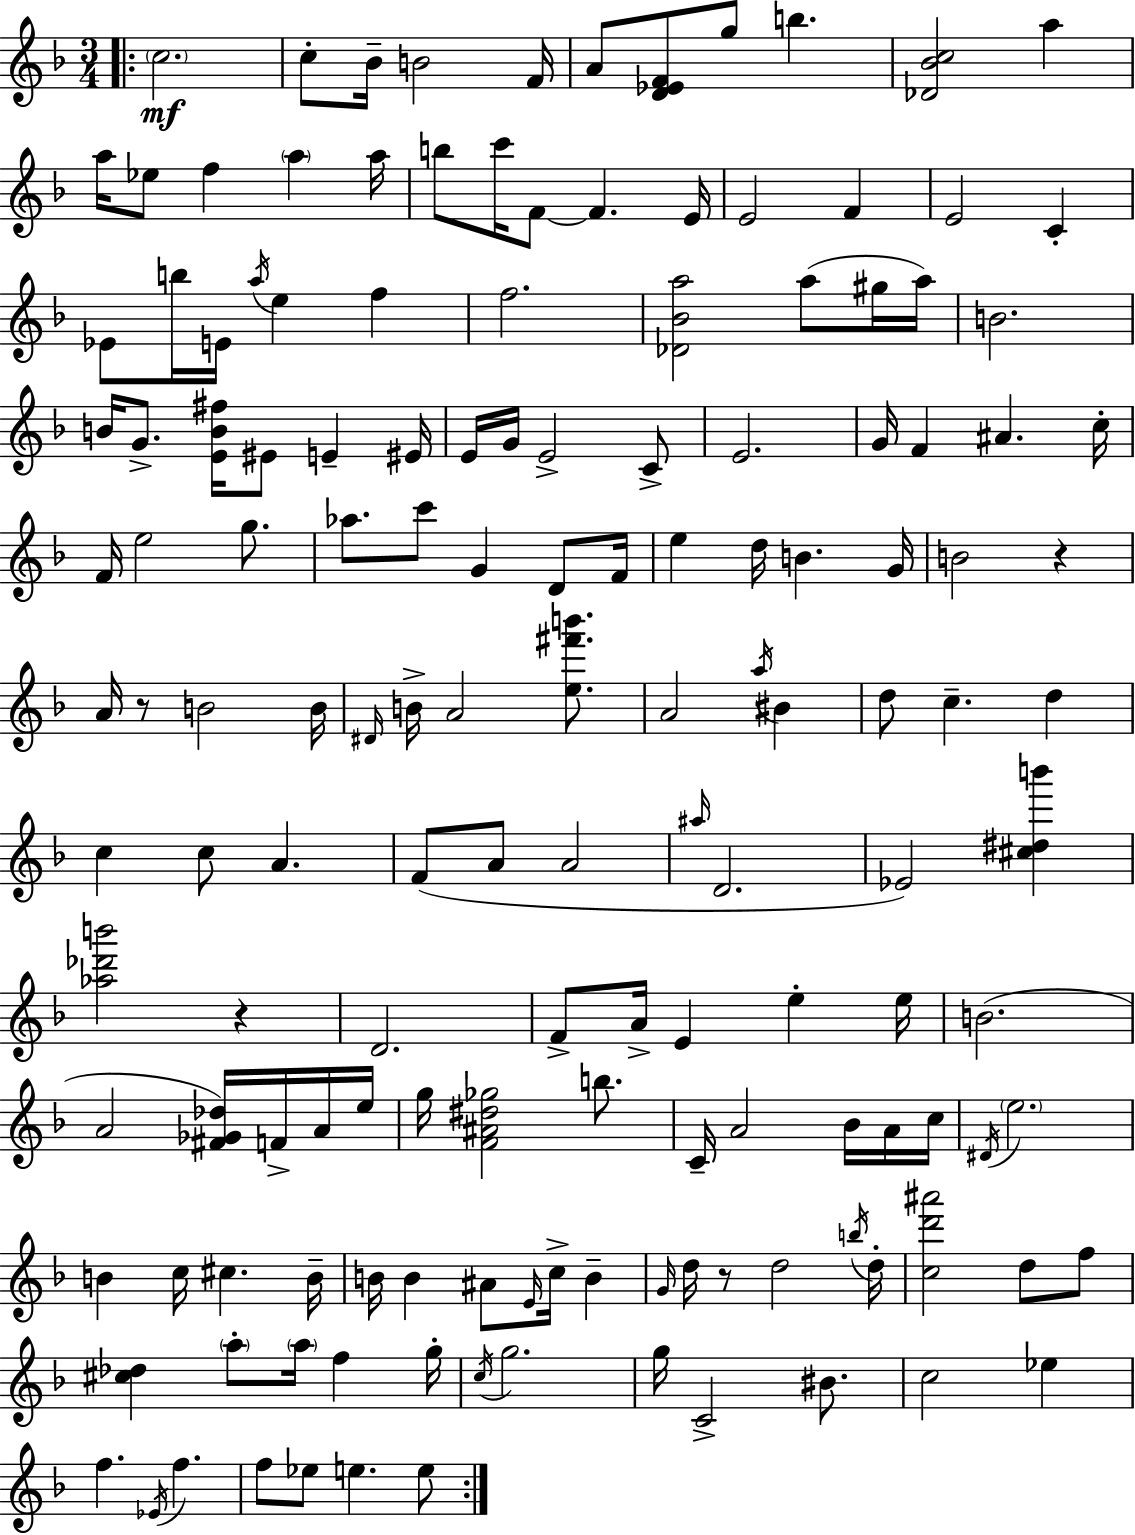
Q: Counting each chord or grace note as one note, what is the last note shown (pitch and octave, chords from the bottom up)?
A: E5